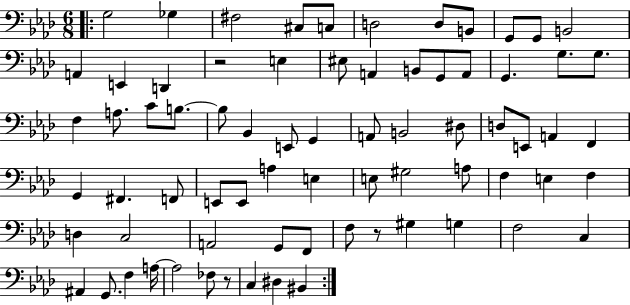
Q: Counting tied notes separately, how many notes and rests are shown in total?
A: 73